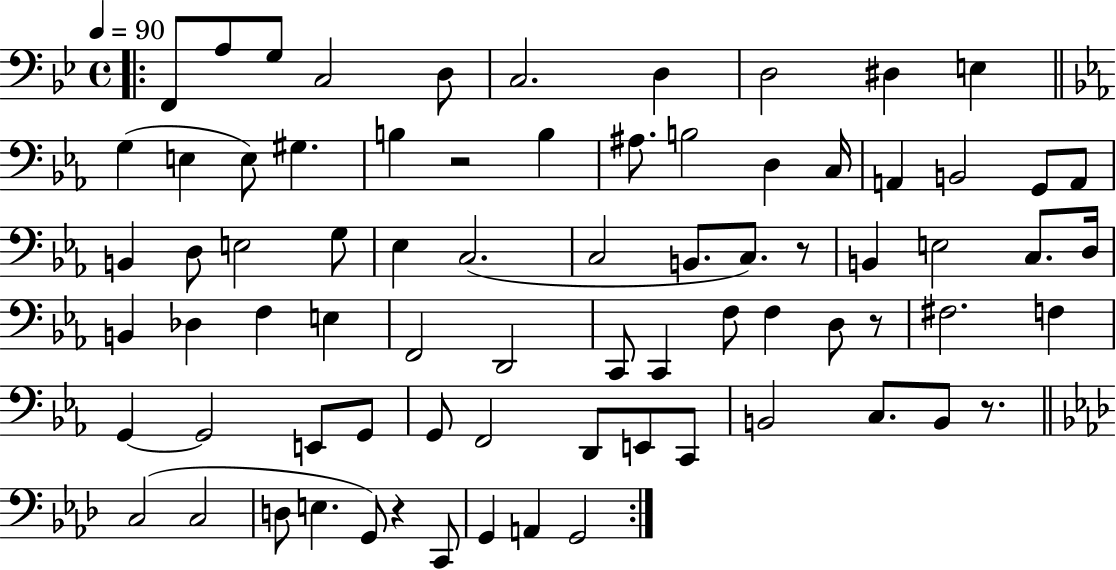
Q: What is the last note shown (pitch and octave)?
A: G2